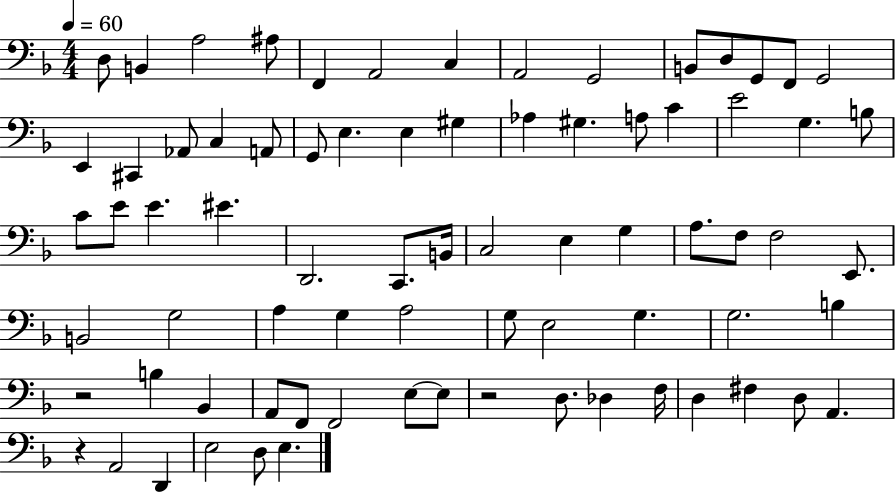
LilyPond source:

{
  \clef bass
  \numericTimeSignature
  \time 4/4
  \key f \major
  \tempo 4 = 60
  d8 b,4 a2 ais8 | f,4 a,2 c4 | a,2 g,2 | b,8 d8 g,8 f,8 g,2 | \break e,4 cis,4 aes,8 c4 a,8 | g,8 e4. e4 gis4 | aes4 gis4. a8 c'4 | e'2 g4. b8 | \break c'8 e'8 e'4. eis'4. | d,2. c,8. b,16 | c2 e4 g4 | a8. f8 f2 e,8. | \break b,2 g2 | a4 g4 a2 | g8 e2 g4. | g2. b4 | \break r2 b4 bes,4 | a,8 f,8 f,2 e8~ e8 | r2 d8. des4 f16 | d4 fis4 d8 a,4. | \break r4 a,2 d,4 | e2 d8 e4. | \bar "|."
}